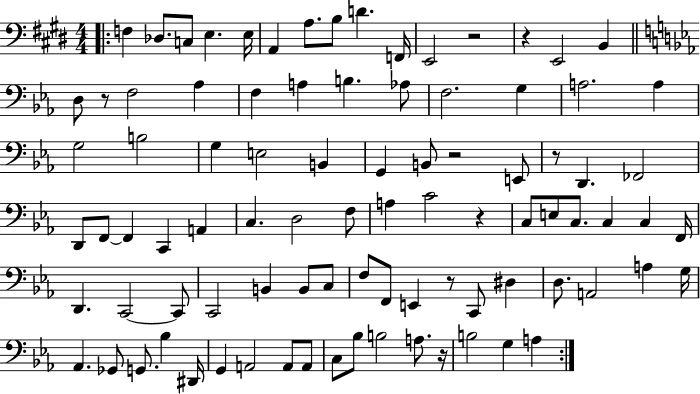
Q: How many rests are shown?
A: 8